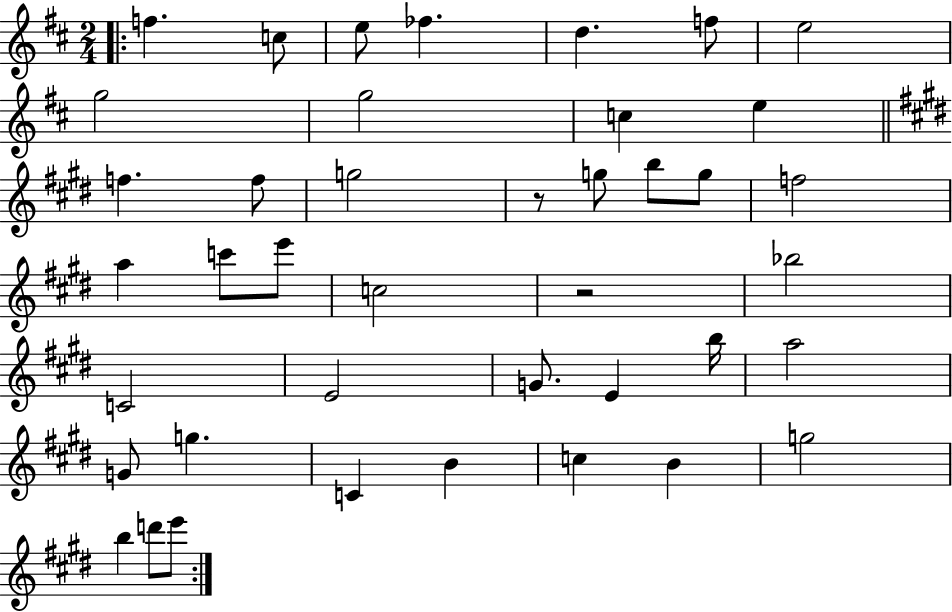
{
  \clef treble
  \numericTimeSignature
  \time 2/4
  \key d \major
  \repeat volta 2 { \bar ".|:" f''4. c''8 | e''8 fes''4. | d''4. f''8 | e''2 | \break g''2 | g''2 | c''4 e''4 | \bar "||" \break \key e \major f''4. f''8 | g''2 | r8 g''8 b''8 g''8 | f''2 | \break a''4 c'''8 e'''8 | c''2 | r2 | bes''2 | \break c'2 | e'2 | g'8. e'4 b''16 | a''2 | \break g'8 g''4. | c'4 b'4 | c''4 b'4 | g''2 | \break b''4 d'''8 e'''8 | }
}